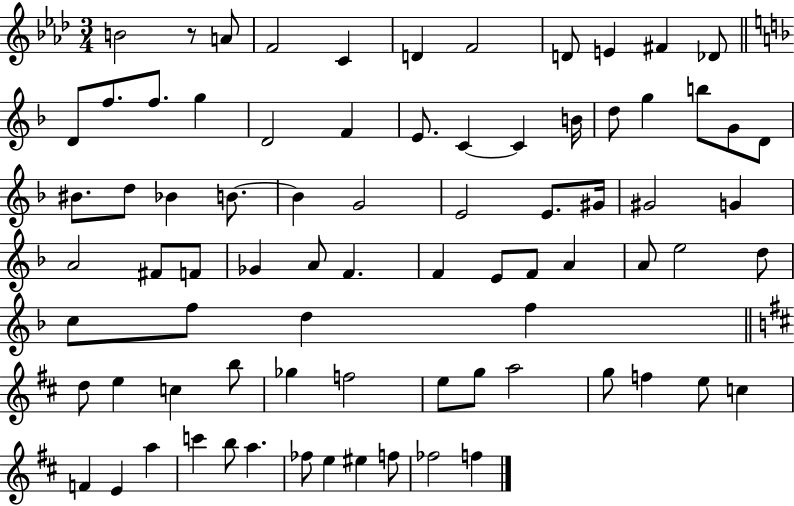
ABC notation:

X:1
T:
M:3/4
L:1/8
K:Ab
=B4 z =A | F4 C2 | =D2 F4 | =D =E2 ^F2 _D ||
K:F
D f3/2 f3/2 g2 | D4 F2 | E3/2 C2- C2 =B/2 | d g2 =b G D |
^B3/2 d _B2 =B3/2- | =B2 G4 | E4 E3/2 ^G/2 | ^G4 =G2 |
A4 ^F =F | _G2 A F3 | F2 E F A2 | A e4 d |
c f d2 f2 ||
K:Bm
d e2 =c2 b | _g2 =f4 | e g a4 | g =f2 e =c2 |
=F2 E2 a2 | =c'2 b a3 | _f e2 ^e2 =f | _f4 =f2 |]